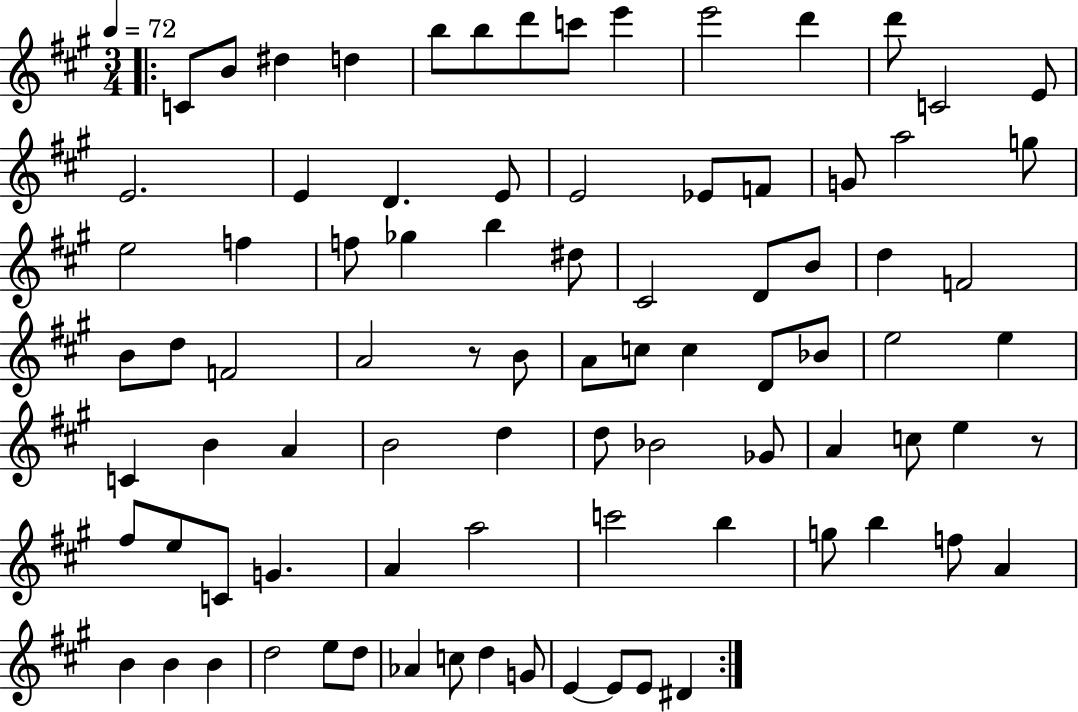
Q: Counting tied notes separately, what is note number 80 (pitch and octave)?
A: G4